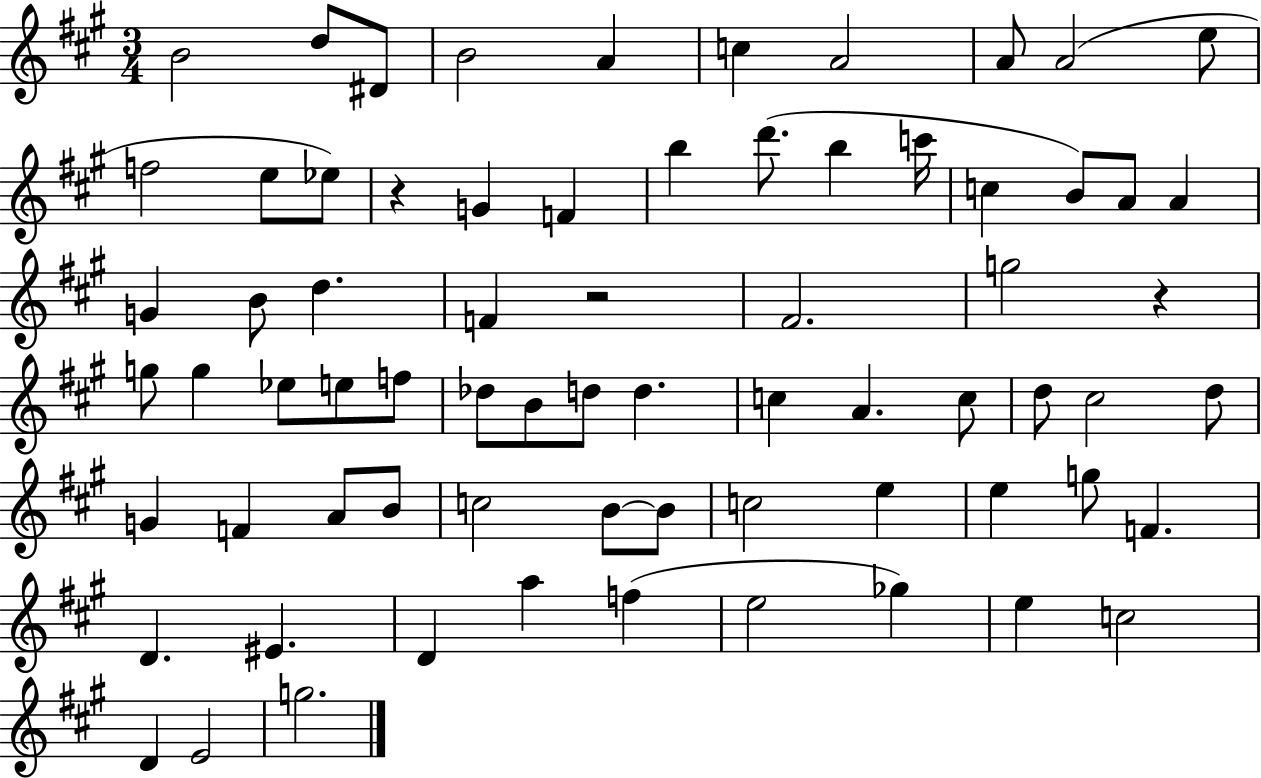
{
  \clef treble
  \numericTimeSignature
  \time 3/4
  \key a \major
  b'2 d''8 dis'8 | b'2 a'4 | c''4 a'2 | a'8 a'2( e''8 | \break f''2 e''8 ees''8) | r4 g'4 f'4 | b''4 d'''8.( b''4 c'''16 | c''4 b'8) a'8 a'4 | \break g'4 b'8 d''4. | f'4 r2 | fis'2. | g''2 r4 | \break g''8 g''4 ees''8 e''8 f''8 | des''8 b'8 d''8 d''4. | c''4 a'4. c''8 | d''8 cis''2 d''8 | \break g'4 f'4 a'8 b'8 | c''2 b'8~ b'8 | c''2 e''4 | e''4 g''8 f'4. | \break d'4. eis'4. | d'4 a''4 f''4( | e''2 ges''4) | e''4 c''2 | \break d'4 e'2 | g''2. | \bar "|."
}